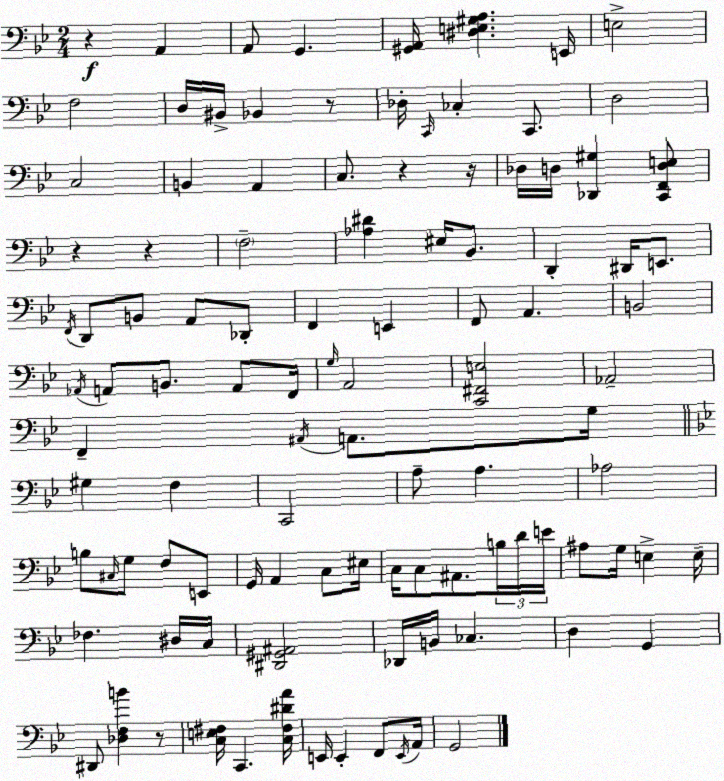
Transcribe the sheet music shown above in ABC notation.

X:1
T:
M:2/4
L:1/8
K:Bb clef=bass
!f!z2 A,,2 | A,, G,,3 | [^G,,A,,]/2 [^D,=E,^G,A,]3 =E,,/2 | !accent!=E,4 |
F,4 | D,/2 !accent!^B,,/2 _B,,2 z | ._D,/2 {C,,/2} ._C,2 =C,,3/2 | D,4 |
C,4 | =B,,2 A,,2 | C,3/2 z2 z/2 | _D,/2 =D,/2 [_D,,^G,]2 [C,,F,,=D,=E,] |
z2 z2 | !tenuto!F,4 | [_A,^D]2 ^E,/2 B,,3/2 | .D,,2 ^D,,/2 =E,,3/2 |
{/F,,/2} D,, =B,, A,, ._D,, | F,,2 =E,,2 | F,, A,,3 | =B,,4 |
{/_A,,/2} =A,, =B,,3/2 =A,, F,,/2 | {G,/2} A,,4 | [C,,^F,,=E,]4 | !tenuto!_A,,4 |
!tenuto!F,,2 {/^A,,/2} =A,,3/2 G,/2 ||
K:Gm clef=bass
^G,2 F,2 | C,,4 | !tenuto!A, A,3 | _A,4 |
=B, {^C,/2} G, F, =E,, | G,,/2 A,,2 C, ^E,/2 | C,/2 C, ^A,,3/2 (3=B,/2 D/2 =E/2 | ^A, G,/2 !accent!=E,2 !tenuto!=E,/2 |
_F,3 ^D,/2 C,/2 | [^D,,^G,,^A,,]4 | _D,,/2 =B,,/2 _C,3 | D,2 G,,2 |
^D,, [_D,F,=B]2 z | [C,=E,^F,]/2 C,,3 [C,^F,^DA]/2 | =E,,/2 .=E,,2 F,, {/=E,,/2} A,,/2 | G,,4 |]